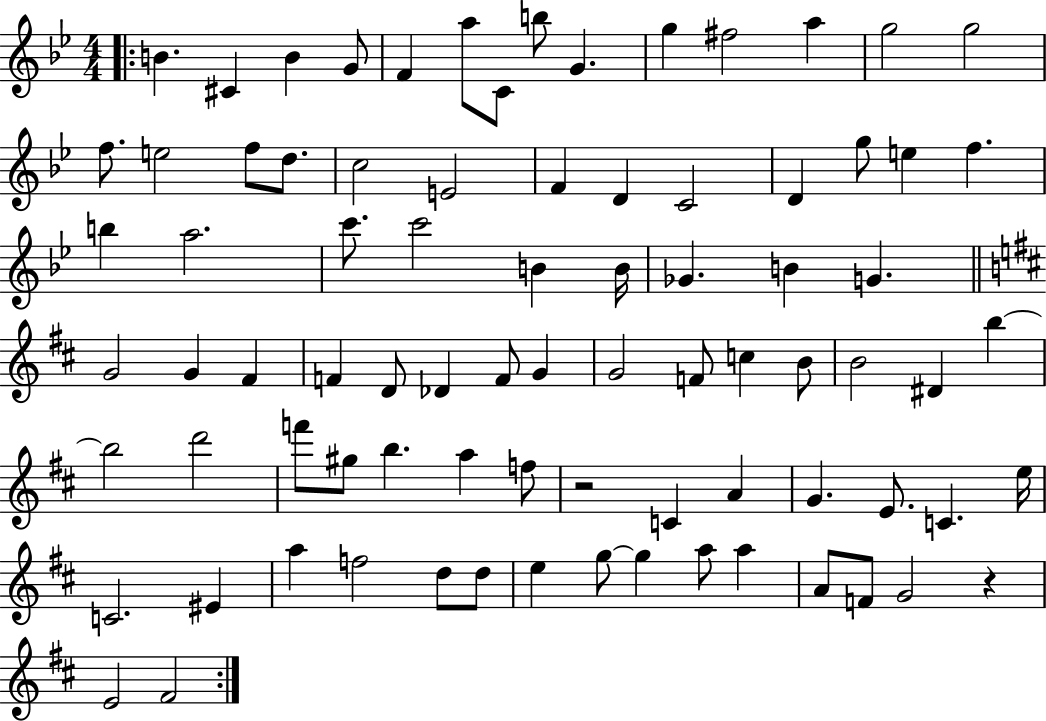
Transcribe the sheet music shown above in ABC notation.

X:1
T:
M:4/4
L:1/8
K:Bb
|: =B3 ^C2 =B2 G | F2 a C =b G3 | g2 ^f4 a2 | g4 g4 |
f3/2 =e4 f d3/2 | c4 =E4 | F2 D2 C4 | D2 g =e2 f3 |
=b2 a6 | c'3/2 c'4 =B2 =B/2 | _G3 =B2 =G3 ||
K:D
G4 G2 F2 | =F2 D _D2 =F G2 | G4 =F =c2 B | B4 ^D2 b2- |
b4 d'4 | =f' ^g b3 a2 =f | z4 =C2 A2 | G3 E3/2 =C3 e/2 |
=C6 ^E2 | a2 =f4 d d | e2 g- g2 a a2 | A =F G4 z2 |
E4 F4 :|